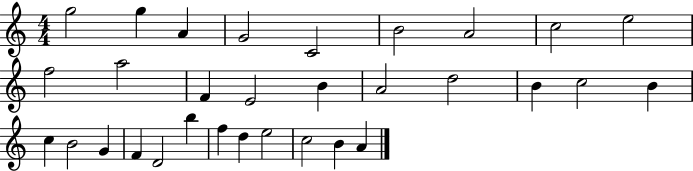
X:1
T:
M:4/4
L:1/8
K:C
g4 g2 A2 | G4 C4 | B4 A4 | c4 e4 |
f4 a4 | F2 E4 B2 | A4 d4 | B2 c4 B2 |
c2 B4 G2 | F2 D4 b2 | f2 d2 e4 | c4 B2 A2 |]